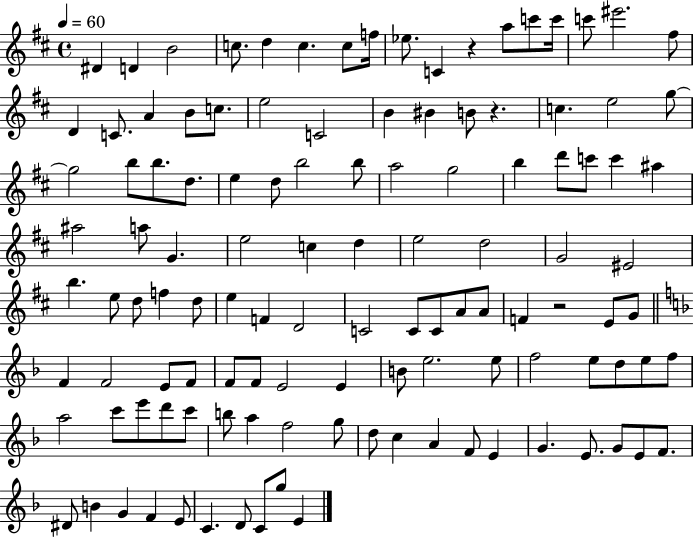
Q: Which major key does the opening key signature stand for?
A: D major